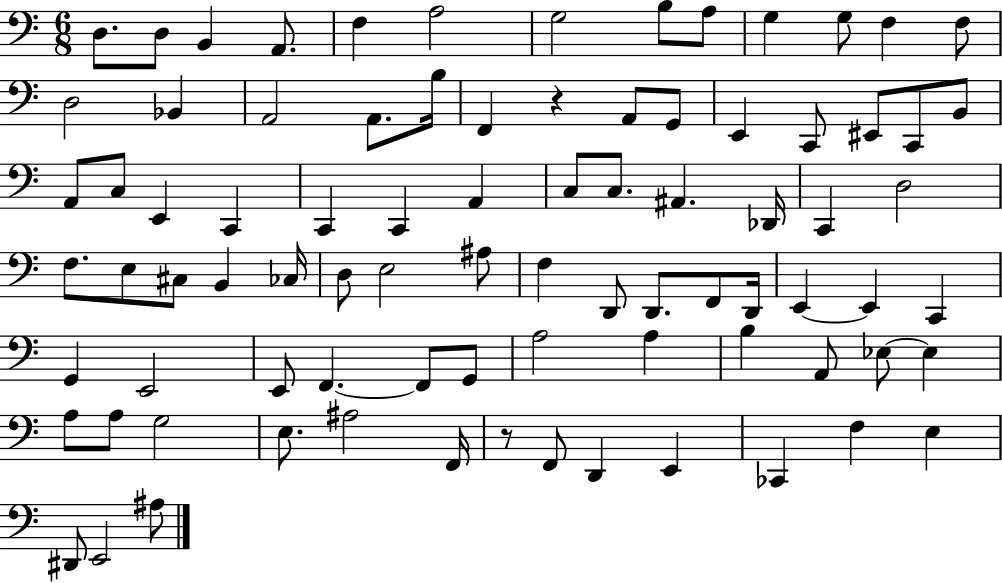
D3/e. D3/e B2/q A2/e. F3/q A3/h G3/h B3/e A3/e G3/q G3/e F3/q F3/e D3/h Bb2/q A2/h A2/e. B3/s F2/q R/q A2/e G2/e E2/q C2/e E#2/e C2/e B2/e A2/e C3/e E2/q C2/q C2/q C2/q A2/q C3/e C3/e. A#2/q. Db2/s C2/q D3/h F3/e. E3/e C#3/e B2/q Cb3/s D3/e E3/h A#3/e F3/q D2/e D2/e. F2/e D2/s E2/q E2/q C2/q G2/q E2/h E2/e F2/q. F2/e G2/e A3/h A3/q B3/q A2/e Eb3/e Eb3/q A3/e A3/e G3/h E3/e. A#3/h F2/s R/e F2/e D2/q E2/q Cb2/q F3/q E3/q D#2/e E2/h A#3/e